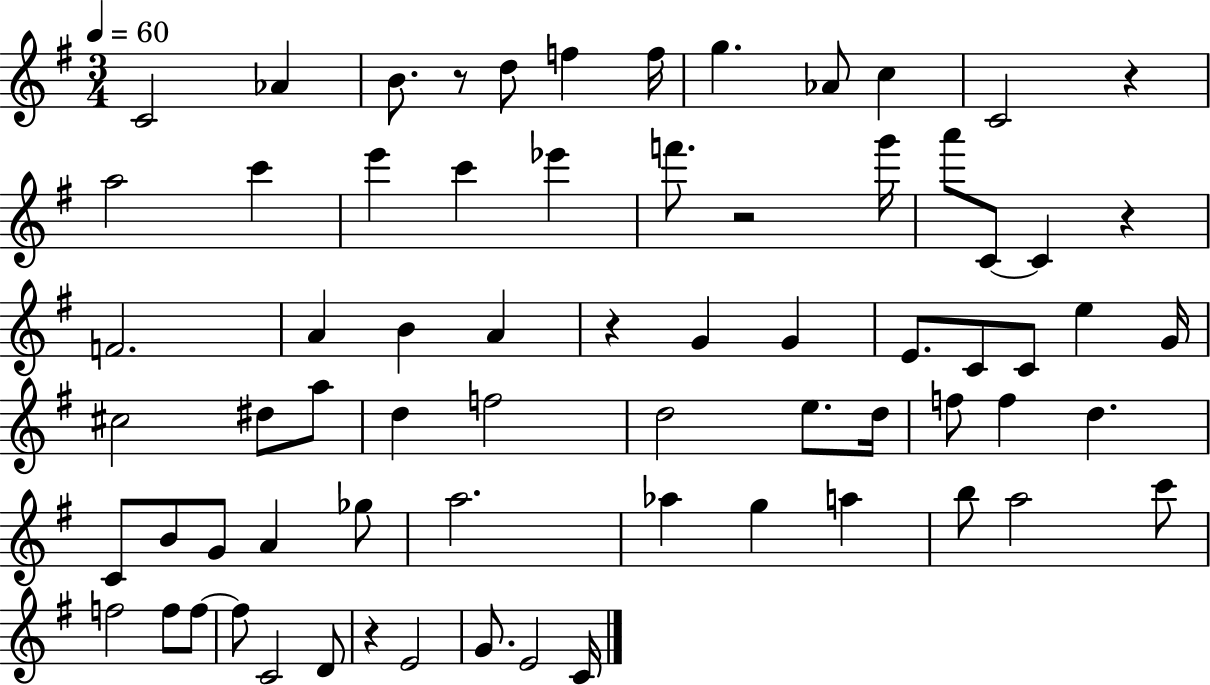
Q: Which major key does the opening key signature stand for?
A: G major